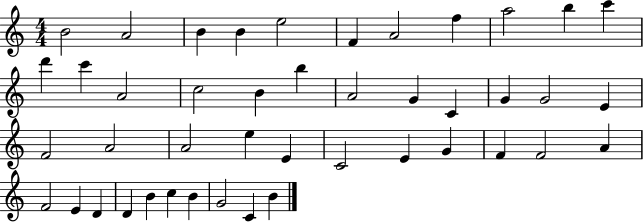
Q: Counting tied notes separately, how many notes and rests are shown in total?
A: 44